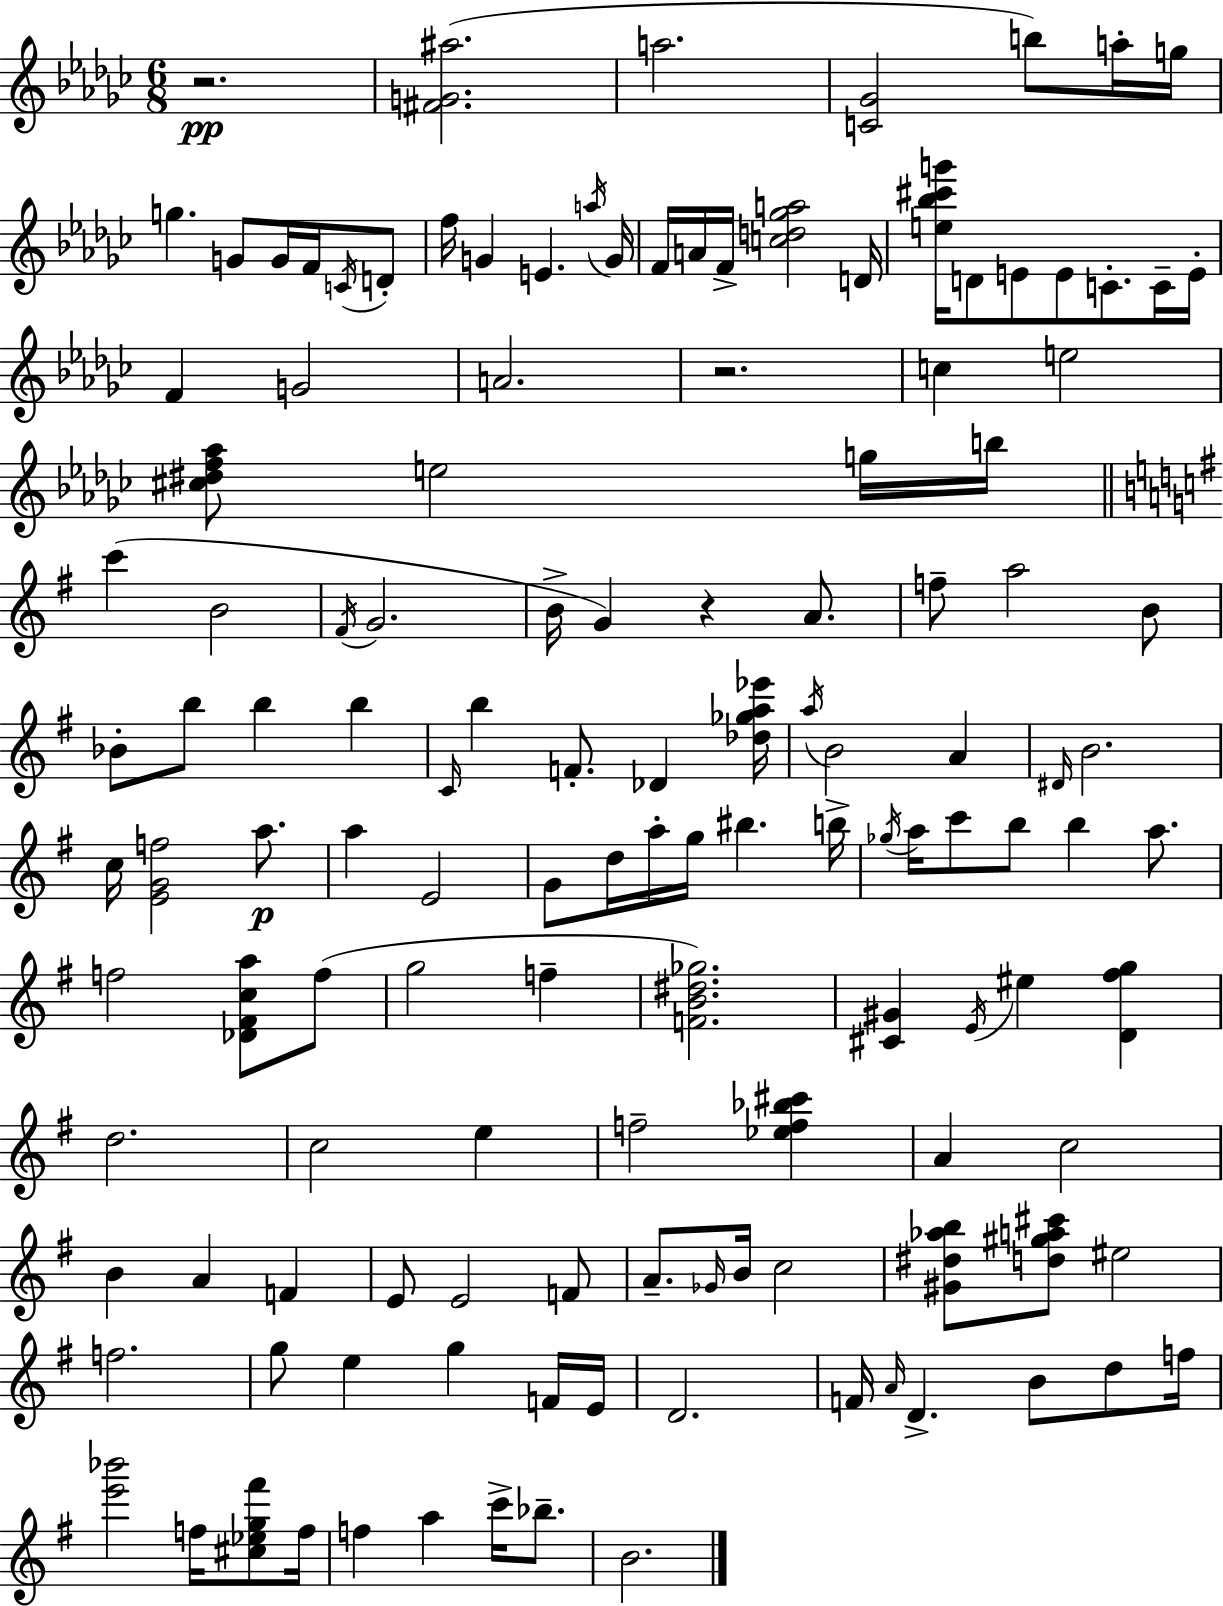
{
  \clef treble
  \numericTimeSignature
  \time 6/8
  \key ees \minor
  r2.\pp | <fis' g' ais''>2.( | a''2. | <c' ges'>2 b''8) a''16-. g''16 | \break g''4. g'8 g'16 f'16 \acciaccatura { c'16 } d'8-. | f''16 g'4 e'4. \acciaccatura { a''16 } g'16 | f'16 a'16 f'16-> <c'' d'' ges'' a''>2 d'16 | <e'' bes'' cis''' g'''>16 d'8 e'8 e'8 c'8.-. c'16-- e'16-. | \break f'4 g'2 | a'2. | r2. | c''4 e''2 | \break <cis'' dis'' f'' aes''>8 e''2 g''16 b''16 | \bar "||" \break \key e \minor c'''4( b'2 | \acciaccatura { fis'16 } g'2. | b'16-> g'4) r4 a'8. | f''8-- a''2 b'8 | \break bes'8-. b''8 b''4 b''4 | \grace { c'16 } b''4 f'8.-. des'4 <des'' ges'' a'' ees'''>16 | \acciaccatura { a''16 } b'2 a'4 | \grace { dis'16 } b'2. | \break c''16 <e' g' f''>2 a''8.\p | a''4 e'2 | g'8 d''16 a''16-. g''16 bis''4. b''16-> | \acciaccatura { ges''16 } a''16 c'''8 b''8 b''4 a''8. | \break f''2 <des' fis' c'' a''>8 f''8( | g''2 f''4-- | <f' b' dis'' ges''>2.) | <cis' gis'>4 \acciaccatura { e'16 } eis''4 <d' fis'' g''>4 | \break d''2. | c''2 e''4 | f''2-- <ees'' f'' bes'' cis'''>4 | a'4 c''2 | \break b'4 a'4 f'4 | e'8 e'2 f'8 | a'8.-- \grace { ges'16 } b'16 c''2 | <gis' dis'' aes'' b''>8 <d'' gis'' a'' cis'''>8 eis''2 | \break f''2. | g''8 e''4 g''4 f'16 e'16 | d'2. | f'16 \grace { a'16 } d'4.-> b'8 d''8 f''16 | \break <e''' bes'''>2 f''16 <cis'' ees'' g'' fis'''>8 f''16 | f''4 a''4 c'''16-> bes''8.-- | b'2. | \bar "|."
}